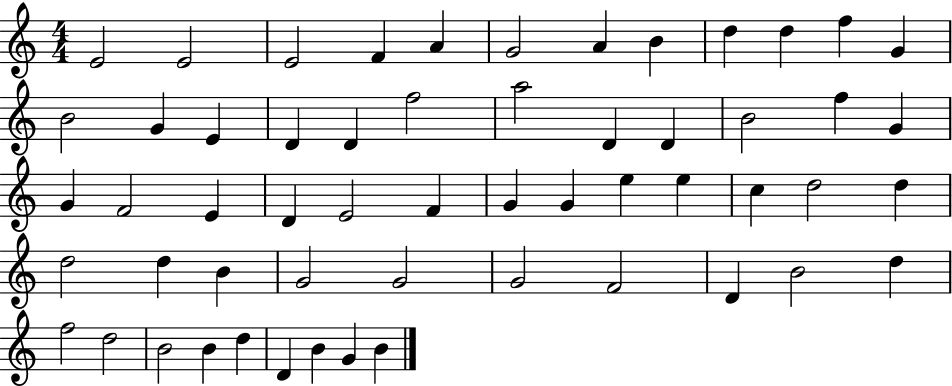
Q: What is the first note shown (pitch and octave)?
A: E4